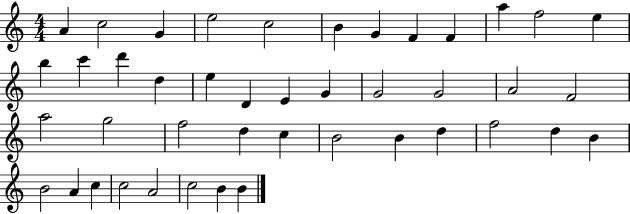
X:1
T:
M:4/4
L:1/8
K:C
A2 c4 G2 | e4 c4 | B2 G2 F2 F2 | a2 f4 e2 |
b2 c'2 d'2 d2 | e2 D2 E2 G2 | G4 G4 | A4 F4 |
a4 g4 | f4 d2 c2 | B4 B2 d2 | f4 d2 B2 |
B4 A2 c2 | c4 A4 | c4 B2 B2 |]